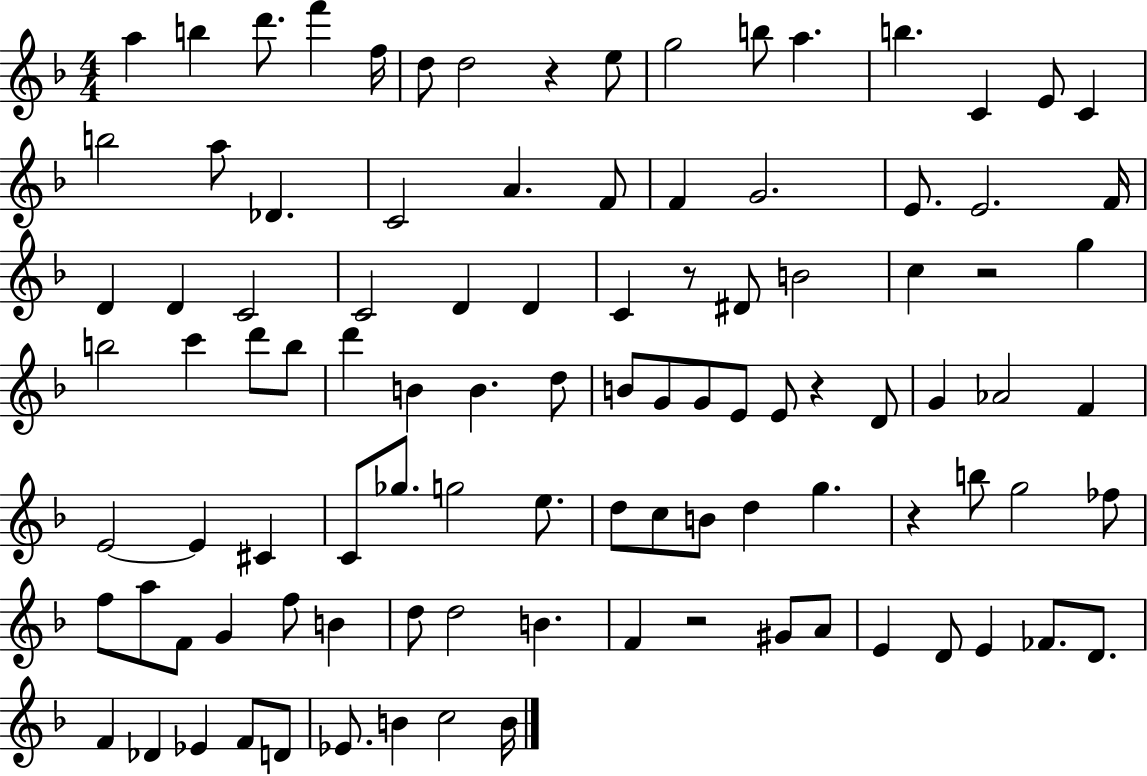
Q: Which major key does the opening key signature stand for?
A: F major